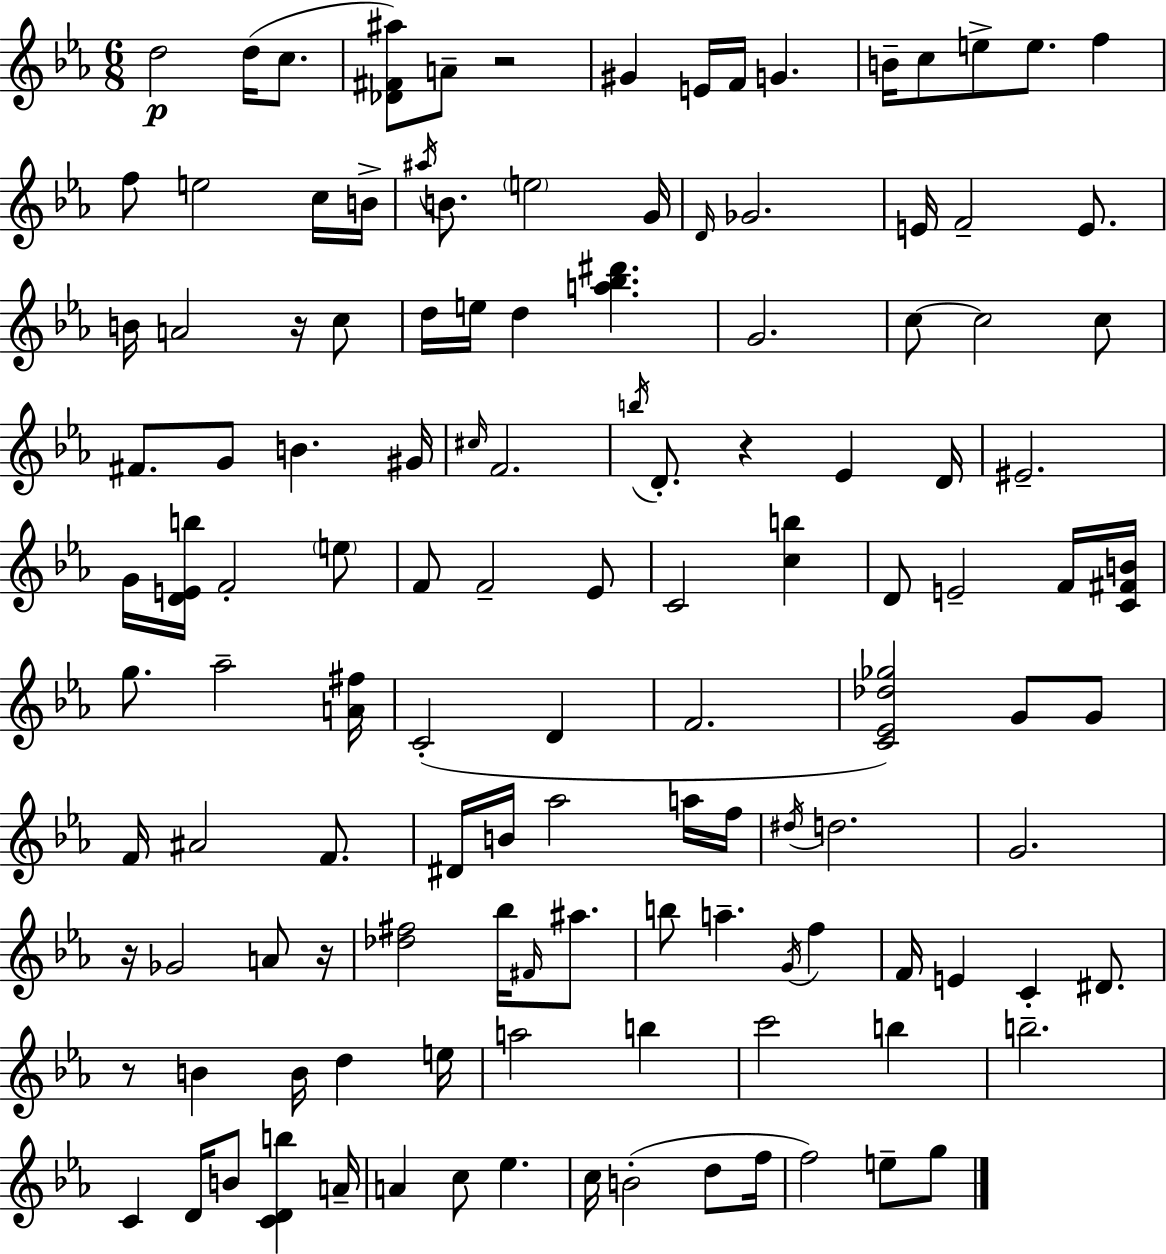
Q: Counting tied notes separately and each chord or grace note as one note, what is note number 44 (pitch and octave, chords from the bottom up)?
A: F4